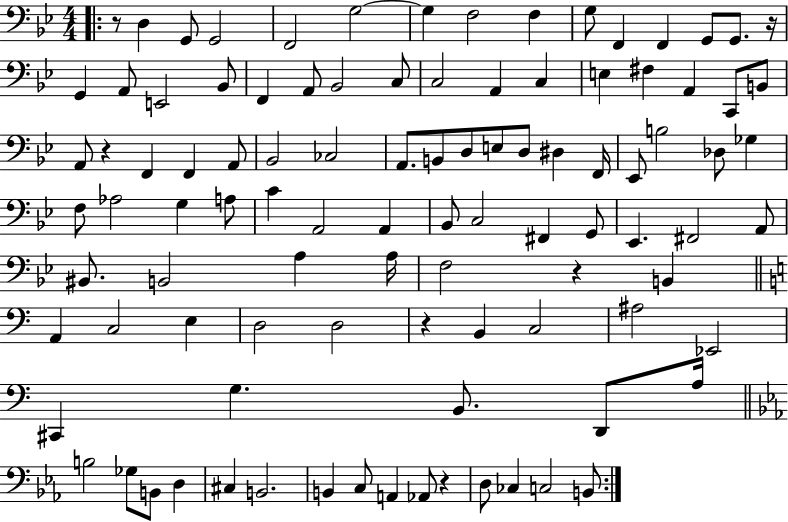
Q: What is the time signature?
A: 4/4